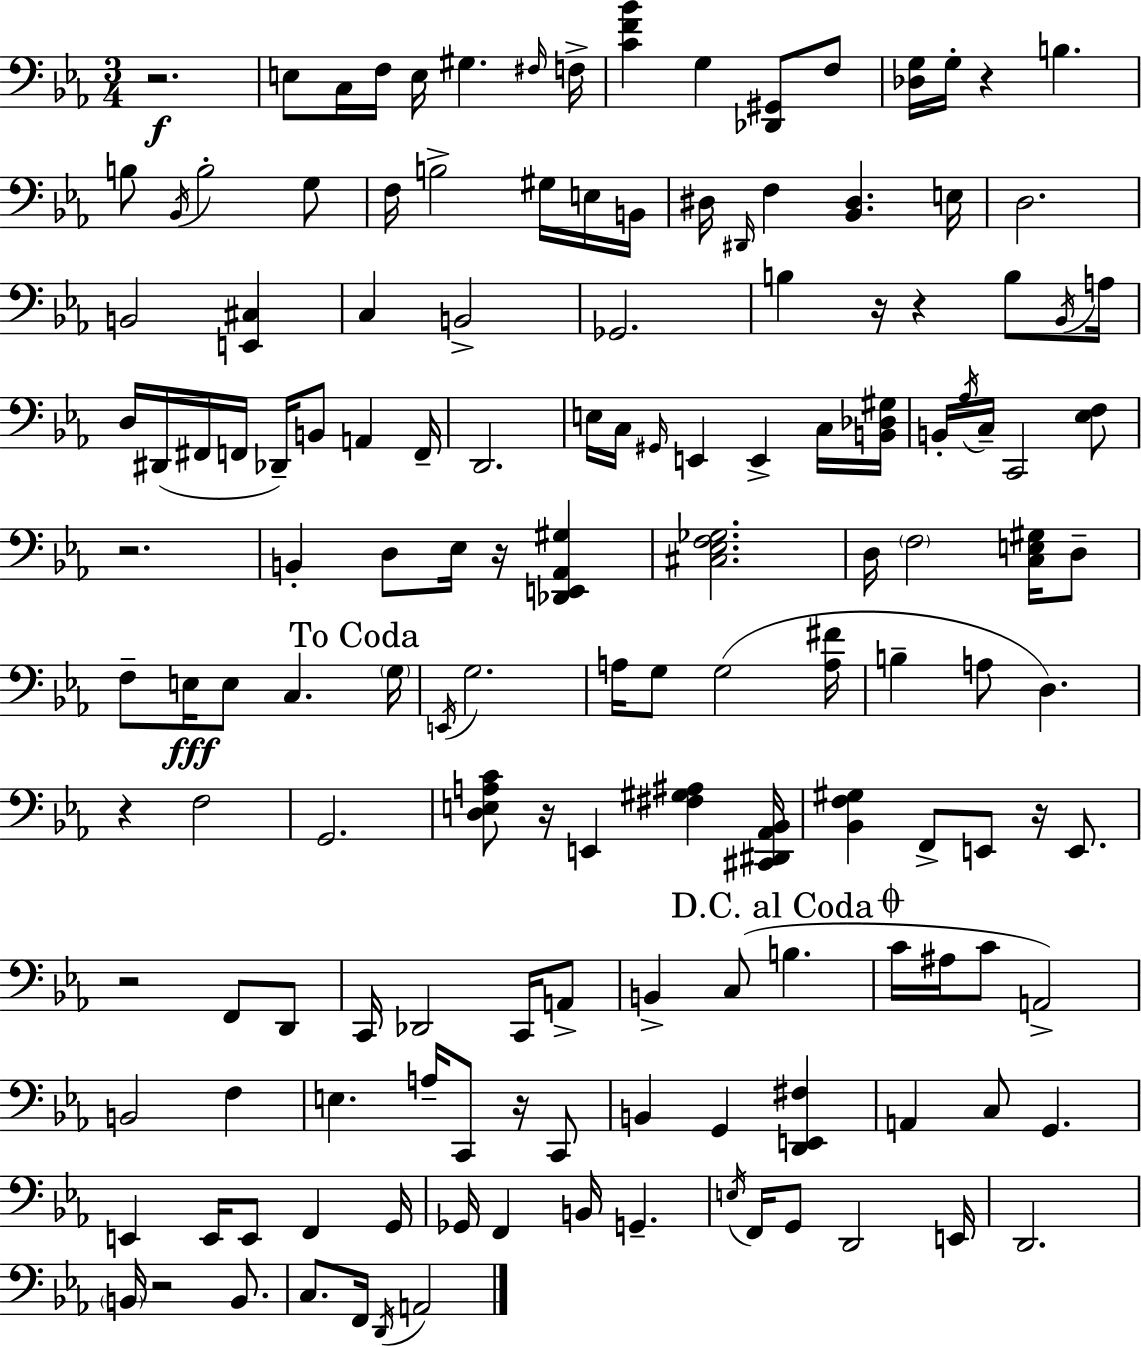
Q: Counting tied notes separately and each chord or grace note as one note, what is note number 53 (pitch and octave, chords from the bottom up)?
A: C3